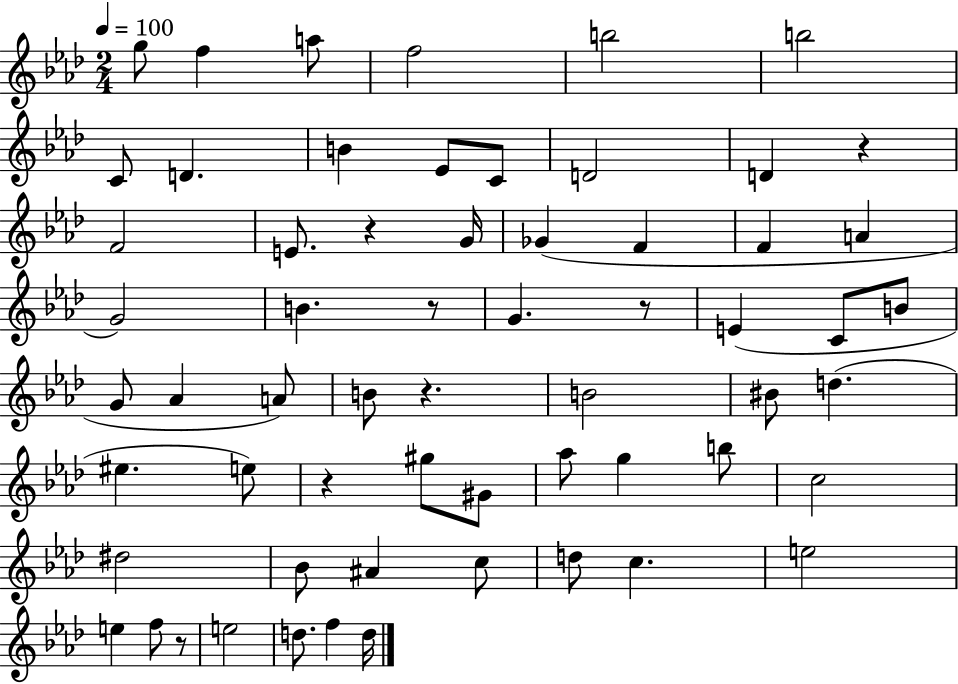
G5/e F5/q A5/e F5/h B5/h B5/h C4/e D4/q. B4/q Eb4/e C4/e D4/h D4/q R/q F4/h E4/e. R/q G4/s Gb4/q F4/q F4/q A4/q G4/h B4/q. R/e G4/q. R/e E4/q C4/e B4/e G4/e Ab4/q A4/e B4/e R/q. B4/h B#4/e D5/q. E#5/q. E5/e R/q G#5/e G#4/e Ab5/e G5/q B5/e C5/h D#5/h Bb4/e A#4/q C5/e D5/e C5/q. E5/h E5/q F5/e R/e E5/h D5/e. F5/q D5/s